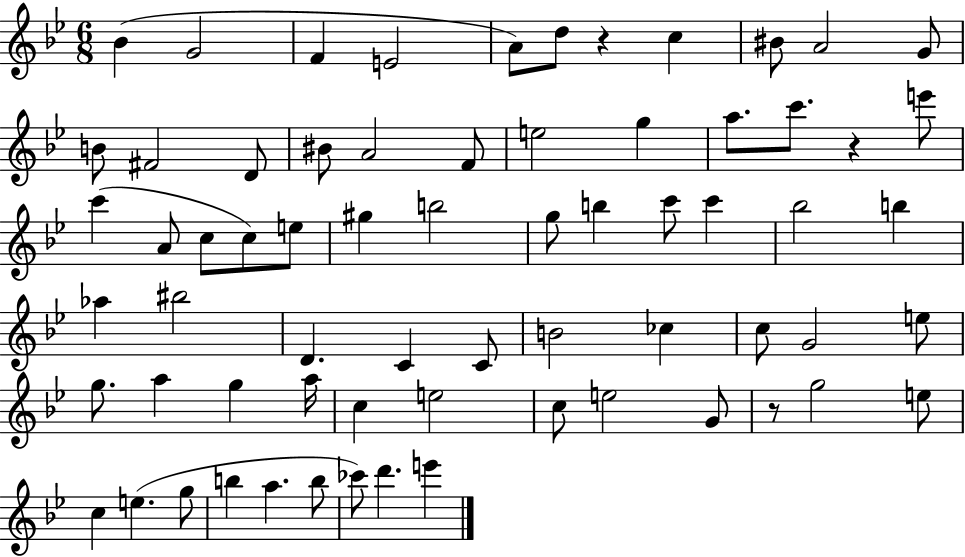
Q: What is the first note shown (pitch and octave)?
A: Bb4